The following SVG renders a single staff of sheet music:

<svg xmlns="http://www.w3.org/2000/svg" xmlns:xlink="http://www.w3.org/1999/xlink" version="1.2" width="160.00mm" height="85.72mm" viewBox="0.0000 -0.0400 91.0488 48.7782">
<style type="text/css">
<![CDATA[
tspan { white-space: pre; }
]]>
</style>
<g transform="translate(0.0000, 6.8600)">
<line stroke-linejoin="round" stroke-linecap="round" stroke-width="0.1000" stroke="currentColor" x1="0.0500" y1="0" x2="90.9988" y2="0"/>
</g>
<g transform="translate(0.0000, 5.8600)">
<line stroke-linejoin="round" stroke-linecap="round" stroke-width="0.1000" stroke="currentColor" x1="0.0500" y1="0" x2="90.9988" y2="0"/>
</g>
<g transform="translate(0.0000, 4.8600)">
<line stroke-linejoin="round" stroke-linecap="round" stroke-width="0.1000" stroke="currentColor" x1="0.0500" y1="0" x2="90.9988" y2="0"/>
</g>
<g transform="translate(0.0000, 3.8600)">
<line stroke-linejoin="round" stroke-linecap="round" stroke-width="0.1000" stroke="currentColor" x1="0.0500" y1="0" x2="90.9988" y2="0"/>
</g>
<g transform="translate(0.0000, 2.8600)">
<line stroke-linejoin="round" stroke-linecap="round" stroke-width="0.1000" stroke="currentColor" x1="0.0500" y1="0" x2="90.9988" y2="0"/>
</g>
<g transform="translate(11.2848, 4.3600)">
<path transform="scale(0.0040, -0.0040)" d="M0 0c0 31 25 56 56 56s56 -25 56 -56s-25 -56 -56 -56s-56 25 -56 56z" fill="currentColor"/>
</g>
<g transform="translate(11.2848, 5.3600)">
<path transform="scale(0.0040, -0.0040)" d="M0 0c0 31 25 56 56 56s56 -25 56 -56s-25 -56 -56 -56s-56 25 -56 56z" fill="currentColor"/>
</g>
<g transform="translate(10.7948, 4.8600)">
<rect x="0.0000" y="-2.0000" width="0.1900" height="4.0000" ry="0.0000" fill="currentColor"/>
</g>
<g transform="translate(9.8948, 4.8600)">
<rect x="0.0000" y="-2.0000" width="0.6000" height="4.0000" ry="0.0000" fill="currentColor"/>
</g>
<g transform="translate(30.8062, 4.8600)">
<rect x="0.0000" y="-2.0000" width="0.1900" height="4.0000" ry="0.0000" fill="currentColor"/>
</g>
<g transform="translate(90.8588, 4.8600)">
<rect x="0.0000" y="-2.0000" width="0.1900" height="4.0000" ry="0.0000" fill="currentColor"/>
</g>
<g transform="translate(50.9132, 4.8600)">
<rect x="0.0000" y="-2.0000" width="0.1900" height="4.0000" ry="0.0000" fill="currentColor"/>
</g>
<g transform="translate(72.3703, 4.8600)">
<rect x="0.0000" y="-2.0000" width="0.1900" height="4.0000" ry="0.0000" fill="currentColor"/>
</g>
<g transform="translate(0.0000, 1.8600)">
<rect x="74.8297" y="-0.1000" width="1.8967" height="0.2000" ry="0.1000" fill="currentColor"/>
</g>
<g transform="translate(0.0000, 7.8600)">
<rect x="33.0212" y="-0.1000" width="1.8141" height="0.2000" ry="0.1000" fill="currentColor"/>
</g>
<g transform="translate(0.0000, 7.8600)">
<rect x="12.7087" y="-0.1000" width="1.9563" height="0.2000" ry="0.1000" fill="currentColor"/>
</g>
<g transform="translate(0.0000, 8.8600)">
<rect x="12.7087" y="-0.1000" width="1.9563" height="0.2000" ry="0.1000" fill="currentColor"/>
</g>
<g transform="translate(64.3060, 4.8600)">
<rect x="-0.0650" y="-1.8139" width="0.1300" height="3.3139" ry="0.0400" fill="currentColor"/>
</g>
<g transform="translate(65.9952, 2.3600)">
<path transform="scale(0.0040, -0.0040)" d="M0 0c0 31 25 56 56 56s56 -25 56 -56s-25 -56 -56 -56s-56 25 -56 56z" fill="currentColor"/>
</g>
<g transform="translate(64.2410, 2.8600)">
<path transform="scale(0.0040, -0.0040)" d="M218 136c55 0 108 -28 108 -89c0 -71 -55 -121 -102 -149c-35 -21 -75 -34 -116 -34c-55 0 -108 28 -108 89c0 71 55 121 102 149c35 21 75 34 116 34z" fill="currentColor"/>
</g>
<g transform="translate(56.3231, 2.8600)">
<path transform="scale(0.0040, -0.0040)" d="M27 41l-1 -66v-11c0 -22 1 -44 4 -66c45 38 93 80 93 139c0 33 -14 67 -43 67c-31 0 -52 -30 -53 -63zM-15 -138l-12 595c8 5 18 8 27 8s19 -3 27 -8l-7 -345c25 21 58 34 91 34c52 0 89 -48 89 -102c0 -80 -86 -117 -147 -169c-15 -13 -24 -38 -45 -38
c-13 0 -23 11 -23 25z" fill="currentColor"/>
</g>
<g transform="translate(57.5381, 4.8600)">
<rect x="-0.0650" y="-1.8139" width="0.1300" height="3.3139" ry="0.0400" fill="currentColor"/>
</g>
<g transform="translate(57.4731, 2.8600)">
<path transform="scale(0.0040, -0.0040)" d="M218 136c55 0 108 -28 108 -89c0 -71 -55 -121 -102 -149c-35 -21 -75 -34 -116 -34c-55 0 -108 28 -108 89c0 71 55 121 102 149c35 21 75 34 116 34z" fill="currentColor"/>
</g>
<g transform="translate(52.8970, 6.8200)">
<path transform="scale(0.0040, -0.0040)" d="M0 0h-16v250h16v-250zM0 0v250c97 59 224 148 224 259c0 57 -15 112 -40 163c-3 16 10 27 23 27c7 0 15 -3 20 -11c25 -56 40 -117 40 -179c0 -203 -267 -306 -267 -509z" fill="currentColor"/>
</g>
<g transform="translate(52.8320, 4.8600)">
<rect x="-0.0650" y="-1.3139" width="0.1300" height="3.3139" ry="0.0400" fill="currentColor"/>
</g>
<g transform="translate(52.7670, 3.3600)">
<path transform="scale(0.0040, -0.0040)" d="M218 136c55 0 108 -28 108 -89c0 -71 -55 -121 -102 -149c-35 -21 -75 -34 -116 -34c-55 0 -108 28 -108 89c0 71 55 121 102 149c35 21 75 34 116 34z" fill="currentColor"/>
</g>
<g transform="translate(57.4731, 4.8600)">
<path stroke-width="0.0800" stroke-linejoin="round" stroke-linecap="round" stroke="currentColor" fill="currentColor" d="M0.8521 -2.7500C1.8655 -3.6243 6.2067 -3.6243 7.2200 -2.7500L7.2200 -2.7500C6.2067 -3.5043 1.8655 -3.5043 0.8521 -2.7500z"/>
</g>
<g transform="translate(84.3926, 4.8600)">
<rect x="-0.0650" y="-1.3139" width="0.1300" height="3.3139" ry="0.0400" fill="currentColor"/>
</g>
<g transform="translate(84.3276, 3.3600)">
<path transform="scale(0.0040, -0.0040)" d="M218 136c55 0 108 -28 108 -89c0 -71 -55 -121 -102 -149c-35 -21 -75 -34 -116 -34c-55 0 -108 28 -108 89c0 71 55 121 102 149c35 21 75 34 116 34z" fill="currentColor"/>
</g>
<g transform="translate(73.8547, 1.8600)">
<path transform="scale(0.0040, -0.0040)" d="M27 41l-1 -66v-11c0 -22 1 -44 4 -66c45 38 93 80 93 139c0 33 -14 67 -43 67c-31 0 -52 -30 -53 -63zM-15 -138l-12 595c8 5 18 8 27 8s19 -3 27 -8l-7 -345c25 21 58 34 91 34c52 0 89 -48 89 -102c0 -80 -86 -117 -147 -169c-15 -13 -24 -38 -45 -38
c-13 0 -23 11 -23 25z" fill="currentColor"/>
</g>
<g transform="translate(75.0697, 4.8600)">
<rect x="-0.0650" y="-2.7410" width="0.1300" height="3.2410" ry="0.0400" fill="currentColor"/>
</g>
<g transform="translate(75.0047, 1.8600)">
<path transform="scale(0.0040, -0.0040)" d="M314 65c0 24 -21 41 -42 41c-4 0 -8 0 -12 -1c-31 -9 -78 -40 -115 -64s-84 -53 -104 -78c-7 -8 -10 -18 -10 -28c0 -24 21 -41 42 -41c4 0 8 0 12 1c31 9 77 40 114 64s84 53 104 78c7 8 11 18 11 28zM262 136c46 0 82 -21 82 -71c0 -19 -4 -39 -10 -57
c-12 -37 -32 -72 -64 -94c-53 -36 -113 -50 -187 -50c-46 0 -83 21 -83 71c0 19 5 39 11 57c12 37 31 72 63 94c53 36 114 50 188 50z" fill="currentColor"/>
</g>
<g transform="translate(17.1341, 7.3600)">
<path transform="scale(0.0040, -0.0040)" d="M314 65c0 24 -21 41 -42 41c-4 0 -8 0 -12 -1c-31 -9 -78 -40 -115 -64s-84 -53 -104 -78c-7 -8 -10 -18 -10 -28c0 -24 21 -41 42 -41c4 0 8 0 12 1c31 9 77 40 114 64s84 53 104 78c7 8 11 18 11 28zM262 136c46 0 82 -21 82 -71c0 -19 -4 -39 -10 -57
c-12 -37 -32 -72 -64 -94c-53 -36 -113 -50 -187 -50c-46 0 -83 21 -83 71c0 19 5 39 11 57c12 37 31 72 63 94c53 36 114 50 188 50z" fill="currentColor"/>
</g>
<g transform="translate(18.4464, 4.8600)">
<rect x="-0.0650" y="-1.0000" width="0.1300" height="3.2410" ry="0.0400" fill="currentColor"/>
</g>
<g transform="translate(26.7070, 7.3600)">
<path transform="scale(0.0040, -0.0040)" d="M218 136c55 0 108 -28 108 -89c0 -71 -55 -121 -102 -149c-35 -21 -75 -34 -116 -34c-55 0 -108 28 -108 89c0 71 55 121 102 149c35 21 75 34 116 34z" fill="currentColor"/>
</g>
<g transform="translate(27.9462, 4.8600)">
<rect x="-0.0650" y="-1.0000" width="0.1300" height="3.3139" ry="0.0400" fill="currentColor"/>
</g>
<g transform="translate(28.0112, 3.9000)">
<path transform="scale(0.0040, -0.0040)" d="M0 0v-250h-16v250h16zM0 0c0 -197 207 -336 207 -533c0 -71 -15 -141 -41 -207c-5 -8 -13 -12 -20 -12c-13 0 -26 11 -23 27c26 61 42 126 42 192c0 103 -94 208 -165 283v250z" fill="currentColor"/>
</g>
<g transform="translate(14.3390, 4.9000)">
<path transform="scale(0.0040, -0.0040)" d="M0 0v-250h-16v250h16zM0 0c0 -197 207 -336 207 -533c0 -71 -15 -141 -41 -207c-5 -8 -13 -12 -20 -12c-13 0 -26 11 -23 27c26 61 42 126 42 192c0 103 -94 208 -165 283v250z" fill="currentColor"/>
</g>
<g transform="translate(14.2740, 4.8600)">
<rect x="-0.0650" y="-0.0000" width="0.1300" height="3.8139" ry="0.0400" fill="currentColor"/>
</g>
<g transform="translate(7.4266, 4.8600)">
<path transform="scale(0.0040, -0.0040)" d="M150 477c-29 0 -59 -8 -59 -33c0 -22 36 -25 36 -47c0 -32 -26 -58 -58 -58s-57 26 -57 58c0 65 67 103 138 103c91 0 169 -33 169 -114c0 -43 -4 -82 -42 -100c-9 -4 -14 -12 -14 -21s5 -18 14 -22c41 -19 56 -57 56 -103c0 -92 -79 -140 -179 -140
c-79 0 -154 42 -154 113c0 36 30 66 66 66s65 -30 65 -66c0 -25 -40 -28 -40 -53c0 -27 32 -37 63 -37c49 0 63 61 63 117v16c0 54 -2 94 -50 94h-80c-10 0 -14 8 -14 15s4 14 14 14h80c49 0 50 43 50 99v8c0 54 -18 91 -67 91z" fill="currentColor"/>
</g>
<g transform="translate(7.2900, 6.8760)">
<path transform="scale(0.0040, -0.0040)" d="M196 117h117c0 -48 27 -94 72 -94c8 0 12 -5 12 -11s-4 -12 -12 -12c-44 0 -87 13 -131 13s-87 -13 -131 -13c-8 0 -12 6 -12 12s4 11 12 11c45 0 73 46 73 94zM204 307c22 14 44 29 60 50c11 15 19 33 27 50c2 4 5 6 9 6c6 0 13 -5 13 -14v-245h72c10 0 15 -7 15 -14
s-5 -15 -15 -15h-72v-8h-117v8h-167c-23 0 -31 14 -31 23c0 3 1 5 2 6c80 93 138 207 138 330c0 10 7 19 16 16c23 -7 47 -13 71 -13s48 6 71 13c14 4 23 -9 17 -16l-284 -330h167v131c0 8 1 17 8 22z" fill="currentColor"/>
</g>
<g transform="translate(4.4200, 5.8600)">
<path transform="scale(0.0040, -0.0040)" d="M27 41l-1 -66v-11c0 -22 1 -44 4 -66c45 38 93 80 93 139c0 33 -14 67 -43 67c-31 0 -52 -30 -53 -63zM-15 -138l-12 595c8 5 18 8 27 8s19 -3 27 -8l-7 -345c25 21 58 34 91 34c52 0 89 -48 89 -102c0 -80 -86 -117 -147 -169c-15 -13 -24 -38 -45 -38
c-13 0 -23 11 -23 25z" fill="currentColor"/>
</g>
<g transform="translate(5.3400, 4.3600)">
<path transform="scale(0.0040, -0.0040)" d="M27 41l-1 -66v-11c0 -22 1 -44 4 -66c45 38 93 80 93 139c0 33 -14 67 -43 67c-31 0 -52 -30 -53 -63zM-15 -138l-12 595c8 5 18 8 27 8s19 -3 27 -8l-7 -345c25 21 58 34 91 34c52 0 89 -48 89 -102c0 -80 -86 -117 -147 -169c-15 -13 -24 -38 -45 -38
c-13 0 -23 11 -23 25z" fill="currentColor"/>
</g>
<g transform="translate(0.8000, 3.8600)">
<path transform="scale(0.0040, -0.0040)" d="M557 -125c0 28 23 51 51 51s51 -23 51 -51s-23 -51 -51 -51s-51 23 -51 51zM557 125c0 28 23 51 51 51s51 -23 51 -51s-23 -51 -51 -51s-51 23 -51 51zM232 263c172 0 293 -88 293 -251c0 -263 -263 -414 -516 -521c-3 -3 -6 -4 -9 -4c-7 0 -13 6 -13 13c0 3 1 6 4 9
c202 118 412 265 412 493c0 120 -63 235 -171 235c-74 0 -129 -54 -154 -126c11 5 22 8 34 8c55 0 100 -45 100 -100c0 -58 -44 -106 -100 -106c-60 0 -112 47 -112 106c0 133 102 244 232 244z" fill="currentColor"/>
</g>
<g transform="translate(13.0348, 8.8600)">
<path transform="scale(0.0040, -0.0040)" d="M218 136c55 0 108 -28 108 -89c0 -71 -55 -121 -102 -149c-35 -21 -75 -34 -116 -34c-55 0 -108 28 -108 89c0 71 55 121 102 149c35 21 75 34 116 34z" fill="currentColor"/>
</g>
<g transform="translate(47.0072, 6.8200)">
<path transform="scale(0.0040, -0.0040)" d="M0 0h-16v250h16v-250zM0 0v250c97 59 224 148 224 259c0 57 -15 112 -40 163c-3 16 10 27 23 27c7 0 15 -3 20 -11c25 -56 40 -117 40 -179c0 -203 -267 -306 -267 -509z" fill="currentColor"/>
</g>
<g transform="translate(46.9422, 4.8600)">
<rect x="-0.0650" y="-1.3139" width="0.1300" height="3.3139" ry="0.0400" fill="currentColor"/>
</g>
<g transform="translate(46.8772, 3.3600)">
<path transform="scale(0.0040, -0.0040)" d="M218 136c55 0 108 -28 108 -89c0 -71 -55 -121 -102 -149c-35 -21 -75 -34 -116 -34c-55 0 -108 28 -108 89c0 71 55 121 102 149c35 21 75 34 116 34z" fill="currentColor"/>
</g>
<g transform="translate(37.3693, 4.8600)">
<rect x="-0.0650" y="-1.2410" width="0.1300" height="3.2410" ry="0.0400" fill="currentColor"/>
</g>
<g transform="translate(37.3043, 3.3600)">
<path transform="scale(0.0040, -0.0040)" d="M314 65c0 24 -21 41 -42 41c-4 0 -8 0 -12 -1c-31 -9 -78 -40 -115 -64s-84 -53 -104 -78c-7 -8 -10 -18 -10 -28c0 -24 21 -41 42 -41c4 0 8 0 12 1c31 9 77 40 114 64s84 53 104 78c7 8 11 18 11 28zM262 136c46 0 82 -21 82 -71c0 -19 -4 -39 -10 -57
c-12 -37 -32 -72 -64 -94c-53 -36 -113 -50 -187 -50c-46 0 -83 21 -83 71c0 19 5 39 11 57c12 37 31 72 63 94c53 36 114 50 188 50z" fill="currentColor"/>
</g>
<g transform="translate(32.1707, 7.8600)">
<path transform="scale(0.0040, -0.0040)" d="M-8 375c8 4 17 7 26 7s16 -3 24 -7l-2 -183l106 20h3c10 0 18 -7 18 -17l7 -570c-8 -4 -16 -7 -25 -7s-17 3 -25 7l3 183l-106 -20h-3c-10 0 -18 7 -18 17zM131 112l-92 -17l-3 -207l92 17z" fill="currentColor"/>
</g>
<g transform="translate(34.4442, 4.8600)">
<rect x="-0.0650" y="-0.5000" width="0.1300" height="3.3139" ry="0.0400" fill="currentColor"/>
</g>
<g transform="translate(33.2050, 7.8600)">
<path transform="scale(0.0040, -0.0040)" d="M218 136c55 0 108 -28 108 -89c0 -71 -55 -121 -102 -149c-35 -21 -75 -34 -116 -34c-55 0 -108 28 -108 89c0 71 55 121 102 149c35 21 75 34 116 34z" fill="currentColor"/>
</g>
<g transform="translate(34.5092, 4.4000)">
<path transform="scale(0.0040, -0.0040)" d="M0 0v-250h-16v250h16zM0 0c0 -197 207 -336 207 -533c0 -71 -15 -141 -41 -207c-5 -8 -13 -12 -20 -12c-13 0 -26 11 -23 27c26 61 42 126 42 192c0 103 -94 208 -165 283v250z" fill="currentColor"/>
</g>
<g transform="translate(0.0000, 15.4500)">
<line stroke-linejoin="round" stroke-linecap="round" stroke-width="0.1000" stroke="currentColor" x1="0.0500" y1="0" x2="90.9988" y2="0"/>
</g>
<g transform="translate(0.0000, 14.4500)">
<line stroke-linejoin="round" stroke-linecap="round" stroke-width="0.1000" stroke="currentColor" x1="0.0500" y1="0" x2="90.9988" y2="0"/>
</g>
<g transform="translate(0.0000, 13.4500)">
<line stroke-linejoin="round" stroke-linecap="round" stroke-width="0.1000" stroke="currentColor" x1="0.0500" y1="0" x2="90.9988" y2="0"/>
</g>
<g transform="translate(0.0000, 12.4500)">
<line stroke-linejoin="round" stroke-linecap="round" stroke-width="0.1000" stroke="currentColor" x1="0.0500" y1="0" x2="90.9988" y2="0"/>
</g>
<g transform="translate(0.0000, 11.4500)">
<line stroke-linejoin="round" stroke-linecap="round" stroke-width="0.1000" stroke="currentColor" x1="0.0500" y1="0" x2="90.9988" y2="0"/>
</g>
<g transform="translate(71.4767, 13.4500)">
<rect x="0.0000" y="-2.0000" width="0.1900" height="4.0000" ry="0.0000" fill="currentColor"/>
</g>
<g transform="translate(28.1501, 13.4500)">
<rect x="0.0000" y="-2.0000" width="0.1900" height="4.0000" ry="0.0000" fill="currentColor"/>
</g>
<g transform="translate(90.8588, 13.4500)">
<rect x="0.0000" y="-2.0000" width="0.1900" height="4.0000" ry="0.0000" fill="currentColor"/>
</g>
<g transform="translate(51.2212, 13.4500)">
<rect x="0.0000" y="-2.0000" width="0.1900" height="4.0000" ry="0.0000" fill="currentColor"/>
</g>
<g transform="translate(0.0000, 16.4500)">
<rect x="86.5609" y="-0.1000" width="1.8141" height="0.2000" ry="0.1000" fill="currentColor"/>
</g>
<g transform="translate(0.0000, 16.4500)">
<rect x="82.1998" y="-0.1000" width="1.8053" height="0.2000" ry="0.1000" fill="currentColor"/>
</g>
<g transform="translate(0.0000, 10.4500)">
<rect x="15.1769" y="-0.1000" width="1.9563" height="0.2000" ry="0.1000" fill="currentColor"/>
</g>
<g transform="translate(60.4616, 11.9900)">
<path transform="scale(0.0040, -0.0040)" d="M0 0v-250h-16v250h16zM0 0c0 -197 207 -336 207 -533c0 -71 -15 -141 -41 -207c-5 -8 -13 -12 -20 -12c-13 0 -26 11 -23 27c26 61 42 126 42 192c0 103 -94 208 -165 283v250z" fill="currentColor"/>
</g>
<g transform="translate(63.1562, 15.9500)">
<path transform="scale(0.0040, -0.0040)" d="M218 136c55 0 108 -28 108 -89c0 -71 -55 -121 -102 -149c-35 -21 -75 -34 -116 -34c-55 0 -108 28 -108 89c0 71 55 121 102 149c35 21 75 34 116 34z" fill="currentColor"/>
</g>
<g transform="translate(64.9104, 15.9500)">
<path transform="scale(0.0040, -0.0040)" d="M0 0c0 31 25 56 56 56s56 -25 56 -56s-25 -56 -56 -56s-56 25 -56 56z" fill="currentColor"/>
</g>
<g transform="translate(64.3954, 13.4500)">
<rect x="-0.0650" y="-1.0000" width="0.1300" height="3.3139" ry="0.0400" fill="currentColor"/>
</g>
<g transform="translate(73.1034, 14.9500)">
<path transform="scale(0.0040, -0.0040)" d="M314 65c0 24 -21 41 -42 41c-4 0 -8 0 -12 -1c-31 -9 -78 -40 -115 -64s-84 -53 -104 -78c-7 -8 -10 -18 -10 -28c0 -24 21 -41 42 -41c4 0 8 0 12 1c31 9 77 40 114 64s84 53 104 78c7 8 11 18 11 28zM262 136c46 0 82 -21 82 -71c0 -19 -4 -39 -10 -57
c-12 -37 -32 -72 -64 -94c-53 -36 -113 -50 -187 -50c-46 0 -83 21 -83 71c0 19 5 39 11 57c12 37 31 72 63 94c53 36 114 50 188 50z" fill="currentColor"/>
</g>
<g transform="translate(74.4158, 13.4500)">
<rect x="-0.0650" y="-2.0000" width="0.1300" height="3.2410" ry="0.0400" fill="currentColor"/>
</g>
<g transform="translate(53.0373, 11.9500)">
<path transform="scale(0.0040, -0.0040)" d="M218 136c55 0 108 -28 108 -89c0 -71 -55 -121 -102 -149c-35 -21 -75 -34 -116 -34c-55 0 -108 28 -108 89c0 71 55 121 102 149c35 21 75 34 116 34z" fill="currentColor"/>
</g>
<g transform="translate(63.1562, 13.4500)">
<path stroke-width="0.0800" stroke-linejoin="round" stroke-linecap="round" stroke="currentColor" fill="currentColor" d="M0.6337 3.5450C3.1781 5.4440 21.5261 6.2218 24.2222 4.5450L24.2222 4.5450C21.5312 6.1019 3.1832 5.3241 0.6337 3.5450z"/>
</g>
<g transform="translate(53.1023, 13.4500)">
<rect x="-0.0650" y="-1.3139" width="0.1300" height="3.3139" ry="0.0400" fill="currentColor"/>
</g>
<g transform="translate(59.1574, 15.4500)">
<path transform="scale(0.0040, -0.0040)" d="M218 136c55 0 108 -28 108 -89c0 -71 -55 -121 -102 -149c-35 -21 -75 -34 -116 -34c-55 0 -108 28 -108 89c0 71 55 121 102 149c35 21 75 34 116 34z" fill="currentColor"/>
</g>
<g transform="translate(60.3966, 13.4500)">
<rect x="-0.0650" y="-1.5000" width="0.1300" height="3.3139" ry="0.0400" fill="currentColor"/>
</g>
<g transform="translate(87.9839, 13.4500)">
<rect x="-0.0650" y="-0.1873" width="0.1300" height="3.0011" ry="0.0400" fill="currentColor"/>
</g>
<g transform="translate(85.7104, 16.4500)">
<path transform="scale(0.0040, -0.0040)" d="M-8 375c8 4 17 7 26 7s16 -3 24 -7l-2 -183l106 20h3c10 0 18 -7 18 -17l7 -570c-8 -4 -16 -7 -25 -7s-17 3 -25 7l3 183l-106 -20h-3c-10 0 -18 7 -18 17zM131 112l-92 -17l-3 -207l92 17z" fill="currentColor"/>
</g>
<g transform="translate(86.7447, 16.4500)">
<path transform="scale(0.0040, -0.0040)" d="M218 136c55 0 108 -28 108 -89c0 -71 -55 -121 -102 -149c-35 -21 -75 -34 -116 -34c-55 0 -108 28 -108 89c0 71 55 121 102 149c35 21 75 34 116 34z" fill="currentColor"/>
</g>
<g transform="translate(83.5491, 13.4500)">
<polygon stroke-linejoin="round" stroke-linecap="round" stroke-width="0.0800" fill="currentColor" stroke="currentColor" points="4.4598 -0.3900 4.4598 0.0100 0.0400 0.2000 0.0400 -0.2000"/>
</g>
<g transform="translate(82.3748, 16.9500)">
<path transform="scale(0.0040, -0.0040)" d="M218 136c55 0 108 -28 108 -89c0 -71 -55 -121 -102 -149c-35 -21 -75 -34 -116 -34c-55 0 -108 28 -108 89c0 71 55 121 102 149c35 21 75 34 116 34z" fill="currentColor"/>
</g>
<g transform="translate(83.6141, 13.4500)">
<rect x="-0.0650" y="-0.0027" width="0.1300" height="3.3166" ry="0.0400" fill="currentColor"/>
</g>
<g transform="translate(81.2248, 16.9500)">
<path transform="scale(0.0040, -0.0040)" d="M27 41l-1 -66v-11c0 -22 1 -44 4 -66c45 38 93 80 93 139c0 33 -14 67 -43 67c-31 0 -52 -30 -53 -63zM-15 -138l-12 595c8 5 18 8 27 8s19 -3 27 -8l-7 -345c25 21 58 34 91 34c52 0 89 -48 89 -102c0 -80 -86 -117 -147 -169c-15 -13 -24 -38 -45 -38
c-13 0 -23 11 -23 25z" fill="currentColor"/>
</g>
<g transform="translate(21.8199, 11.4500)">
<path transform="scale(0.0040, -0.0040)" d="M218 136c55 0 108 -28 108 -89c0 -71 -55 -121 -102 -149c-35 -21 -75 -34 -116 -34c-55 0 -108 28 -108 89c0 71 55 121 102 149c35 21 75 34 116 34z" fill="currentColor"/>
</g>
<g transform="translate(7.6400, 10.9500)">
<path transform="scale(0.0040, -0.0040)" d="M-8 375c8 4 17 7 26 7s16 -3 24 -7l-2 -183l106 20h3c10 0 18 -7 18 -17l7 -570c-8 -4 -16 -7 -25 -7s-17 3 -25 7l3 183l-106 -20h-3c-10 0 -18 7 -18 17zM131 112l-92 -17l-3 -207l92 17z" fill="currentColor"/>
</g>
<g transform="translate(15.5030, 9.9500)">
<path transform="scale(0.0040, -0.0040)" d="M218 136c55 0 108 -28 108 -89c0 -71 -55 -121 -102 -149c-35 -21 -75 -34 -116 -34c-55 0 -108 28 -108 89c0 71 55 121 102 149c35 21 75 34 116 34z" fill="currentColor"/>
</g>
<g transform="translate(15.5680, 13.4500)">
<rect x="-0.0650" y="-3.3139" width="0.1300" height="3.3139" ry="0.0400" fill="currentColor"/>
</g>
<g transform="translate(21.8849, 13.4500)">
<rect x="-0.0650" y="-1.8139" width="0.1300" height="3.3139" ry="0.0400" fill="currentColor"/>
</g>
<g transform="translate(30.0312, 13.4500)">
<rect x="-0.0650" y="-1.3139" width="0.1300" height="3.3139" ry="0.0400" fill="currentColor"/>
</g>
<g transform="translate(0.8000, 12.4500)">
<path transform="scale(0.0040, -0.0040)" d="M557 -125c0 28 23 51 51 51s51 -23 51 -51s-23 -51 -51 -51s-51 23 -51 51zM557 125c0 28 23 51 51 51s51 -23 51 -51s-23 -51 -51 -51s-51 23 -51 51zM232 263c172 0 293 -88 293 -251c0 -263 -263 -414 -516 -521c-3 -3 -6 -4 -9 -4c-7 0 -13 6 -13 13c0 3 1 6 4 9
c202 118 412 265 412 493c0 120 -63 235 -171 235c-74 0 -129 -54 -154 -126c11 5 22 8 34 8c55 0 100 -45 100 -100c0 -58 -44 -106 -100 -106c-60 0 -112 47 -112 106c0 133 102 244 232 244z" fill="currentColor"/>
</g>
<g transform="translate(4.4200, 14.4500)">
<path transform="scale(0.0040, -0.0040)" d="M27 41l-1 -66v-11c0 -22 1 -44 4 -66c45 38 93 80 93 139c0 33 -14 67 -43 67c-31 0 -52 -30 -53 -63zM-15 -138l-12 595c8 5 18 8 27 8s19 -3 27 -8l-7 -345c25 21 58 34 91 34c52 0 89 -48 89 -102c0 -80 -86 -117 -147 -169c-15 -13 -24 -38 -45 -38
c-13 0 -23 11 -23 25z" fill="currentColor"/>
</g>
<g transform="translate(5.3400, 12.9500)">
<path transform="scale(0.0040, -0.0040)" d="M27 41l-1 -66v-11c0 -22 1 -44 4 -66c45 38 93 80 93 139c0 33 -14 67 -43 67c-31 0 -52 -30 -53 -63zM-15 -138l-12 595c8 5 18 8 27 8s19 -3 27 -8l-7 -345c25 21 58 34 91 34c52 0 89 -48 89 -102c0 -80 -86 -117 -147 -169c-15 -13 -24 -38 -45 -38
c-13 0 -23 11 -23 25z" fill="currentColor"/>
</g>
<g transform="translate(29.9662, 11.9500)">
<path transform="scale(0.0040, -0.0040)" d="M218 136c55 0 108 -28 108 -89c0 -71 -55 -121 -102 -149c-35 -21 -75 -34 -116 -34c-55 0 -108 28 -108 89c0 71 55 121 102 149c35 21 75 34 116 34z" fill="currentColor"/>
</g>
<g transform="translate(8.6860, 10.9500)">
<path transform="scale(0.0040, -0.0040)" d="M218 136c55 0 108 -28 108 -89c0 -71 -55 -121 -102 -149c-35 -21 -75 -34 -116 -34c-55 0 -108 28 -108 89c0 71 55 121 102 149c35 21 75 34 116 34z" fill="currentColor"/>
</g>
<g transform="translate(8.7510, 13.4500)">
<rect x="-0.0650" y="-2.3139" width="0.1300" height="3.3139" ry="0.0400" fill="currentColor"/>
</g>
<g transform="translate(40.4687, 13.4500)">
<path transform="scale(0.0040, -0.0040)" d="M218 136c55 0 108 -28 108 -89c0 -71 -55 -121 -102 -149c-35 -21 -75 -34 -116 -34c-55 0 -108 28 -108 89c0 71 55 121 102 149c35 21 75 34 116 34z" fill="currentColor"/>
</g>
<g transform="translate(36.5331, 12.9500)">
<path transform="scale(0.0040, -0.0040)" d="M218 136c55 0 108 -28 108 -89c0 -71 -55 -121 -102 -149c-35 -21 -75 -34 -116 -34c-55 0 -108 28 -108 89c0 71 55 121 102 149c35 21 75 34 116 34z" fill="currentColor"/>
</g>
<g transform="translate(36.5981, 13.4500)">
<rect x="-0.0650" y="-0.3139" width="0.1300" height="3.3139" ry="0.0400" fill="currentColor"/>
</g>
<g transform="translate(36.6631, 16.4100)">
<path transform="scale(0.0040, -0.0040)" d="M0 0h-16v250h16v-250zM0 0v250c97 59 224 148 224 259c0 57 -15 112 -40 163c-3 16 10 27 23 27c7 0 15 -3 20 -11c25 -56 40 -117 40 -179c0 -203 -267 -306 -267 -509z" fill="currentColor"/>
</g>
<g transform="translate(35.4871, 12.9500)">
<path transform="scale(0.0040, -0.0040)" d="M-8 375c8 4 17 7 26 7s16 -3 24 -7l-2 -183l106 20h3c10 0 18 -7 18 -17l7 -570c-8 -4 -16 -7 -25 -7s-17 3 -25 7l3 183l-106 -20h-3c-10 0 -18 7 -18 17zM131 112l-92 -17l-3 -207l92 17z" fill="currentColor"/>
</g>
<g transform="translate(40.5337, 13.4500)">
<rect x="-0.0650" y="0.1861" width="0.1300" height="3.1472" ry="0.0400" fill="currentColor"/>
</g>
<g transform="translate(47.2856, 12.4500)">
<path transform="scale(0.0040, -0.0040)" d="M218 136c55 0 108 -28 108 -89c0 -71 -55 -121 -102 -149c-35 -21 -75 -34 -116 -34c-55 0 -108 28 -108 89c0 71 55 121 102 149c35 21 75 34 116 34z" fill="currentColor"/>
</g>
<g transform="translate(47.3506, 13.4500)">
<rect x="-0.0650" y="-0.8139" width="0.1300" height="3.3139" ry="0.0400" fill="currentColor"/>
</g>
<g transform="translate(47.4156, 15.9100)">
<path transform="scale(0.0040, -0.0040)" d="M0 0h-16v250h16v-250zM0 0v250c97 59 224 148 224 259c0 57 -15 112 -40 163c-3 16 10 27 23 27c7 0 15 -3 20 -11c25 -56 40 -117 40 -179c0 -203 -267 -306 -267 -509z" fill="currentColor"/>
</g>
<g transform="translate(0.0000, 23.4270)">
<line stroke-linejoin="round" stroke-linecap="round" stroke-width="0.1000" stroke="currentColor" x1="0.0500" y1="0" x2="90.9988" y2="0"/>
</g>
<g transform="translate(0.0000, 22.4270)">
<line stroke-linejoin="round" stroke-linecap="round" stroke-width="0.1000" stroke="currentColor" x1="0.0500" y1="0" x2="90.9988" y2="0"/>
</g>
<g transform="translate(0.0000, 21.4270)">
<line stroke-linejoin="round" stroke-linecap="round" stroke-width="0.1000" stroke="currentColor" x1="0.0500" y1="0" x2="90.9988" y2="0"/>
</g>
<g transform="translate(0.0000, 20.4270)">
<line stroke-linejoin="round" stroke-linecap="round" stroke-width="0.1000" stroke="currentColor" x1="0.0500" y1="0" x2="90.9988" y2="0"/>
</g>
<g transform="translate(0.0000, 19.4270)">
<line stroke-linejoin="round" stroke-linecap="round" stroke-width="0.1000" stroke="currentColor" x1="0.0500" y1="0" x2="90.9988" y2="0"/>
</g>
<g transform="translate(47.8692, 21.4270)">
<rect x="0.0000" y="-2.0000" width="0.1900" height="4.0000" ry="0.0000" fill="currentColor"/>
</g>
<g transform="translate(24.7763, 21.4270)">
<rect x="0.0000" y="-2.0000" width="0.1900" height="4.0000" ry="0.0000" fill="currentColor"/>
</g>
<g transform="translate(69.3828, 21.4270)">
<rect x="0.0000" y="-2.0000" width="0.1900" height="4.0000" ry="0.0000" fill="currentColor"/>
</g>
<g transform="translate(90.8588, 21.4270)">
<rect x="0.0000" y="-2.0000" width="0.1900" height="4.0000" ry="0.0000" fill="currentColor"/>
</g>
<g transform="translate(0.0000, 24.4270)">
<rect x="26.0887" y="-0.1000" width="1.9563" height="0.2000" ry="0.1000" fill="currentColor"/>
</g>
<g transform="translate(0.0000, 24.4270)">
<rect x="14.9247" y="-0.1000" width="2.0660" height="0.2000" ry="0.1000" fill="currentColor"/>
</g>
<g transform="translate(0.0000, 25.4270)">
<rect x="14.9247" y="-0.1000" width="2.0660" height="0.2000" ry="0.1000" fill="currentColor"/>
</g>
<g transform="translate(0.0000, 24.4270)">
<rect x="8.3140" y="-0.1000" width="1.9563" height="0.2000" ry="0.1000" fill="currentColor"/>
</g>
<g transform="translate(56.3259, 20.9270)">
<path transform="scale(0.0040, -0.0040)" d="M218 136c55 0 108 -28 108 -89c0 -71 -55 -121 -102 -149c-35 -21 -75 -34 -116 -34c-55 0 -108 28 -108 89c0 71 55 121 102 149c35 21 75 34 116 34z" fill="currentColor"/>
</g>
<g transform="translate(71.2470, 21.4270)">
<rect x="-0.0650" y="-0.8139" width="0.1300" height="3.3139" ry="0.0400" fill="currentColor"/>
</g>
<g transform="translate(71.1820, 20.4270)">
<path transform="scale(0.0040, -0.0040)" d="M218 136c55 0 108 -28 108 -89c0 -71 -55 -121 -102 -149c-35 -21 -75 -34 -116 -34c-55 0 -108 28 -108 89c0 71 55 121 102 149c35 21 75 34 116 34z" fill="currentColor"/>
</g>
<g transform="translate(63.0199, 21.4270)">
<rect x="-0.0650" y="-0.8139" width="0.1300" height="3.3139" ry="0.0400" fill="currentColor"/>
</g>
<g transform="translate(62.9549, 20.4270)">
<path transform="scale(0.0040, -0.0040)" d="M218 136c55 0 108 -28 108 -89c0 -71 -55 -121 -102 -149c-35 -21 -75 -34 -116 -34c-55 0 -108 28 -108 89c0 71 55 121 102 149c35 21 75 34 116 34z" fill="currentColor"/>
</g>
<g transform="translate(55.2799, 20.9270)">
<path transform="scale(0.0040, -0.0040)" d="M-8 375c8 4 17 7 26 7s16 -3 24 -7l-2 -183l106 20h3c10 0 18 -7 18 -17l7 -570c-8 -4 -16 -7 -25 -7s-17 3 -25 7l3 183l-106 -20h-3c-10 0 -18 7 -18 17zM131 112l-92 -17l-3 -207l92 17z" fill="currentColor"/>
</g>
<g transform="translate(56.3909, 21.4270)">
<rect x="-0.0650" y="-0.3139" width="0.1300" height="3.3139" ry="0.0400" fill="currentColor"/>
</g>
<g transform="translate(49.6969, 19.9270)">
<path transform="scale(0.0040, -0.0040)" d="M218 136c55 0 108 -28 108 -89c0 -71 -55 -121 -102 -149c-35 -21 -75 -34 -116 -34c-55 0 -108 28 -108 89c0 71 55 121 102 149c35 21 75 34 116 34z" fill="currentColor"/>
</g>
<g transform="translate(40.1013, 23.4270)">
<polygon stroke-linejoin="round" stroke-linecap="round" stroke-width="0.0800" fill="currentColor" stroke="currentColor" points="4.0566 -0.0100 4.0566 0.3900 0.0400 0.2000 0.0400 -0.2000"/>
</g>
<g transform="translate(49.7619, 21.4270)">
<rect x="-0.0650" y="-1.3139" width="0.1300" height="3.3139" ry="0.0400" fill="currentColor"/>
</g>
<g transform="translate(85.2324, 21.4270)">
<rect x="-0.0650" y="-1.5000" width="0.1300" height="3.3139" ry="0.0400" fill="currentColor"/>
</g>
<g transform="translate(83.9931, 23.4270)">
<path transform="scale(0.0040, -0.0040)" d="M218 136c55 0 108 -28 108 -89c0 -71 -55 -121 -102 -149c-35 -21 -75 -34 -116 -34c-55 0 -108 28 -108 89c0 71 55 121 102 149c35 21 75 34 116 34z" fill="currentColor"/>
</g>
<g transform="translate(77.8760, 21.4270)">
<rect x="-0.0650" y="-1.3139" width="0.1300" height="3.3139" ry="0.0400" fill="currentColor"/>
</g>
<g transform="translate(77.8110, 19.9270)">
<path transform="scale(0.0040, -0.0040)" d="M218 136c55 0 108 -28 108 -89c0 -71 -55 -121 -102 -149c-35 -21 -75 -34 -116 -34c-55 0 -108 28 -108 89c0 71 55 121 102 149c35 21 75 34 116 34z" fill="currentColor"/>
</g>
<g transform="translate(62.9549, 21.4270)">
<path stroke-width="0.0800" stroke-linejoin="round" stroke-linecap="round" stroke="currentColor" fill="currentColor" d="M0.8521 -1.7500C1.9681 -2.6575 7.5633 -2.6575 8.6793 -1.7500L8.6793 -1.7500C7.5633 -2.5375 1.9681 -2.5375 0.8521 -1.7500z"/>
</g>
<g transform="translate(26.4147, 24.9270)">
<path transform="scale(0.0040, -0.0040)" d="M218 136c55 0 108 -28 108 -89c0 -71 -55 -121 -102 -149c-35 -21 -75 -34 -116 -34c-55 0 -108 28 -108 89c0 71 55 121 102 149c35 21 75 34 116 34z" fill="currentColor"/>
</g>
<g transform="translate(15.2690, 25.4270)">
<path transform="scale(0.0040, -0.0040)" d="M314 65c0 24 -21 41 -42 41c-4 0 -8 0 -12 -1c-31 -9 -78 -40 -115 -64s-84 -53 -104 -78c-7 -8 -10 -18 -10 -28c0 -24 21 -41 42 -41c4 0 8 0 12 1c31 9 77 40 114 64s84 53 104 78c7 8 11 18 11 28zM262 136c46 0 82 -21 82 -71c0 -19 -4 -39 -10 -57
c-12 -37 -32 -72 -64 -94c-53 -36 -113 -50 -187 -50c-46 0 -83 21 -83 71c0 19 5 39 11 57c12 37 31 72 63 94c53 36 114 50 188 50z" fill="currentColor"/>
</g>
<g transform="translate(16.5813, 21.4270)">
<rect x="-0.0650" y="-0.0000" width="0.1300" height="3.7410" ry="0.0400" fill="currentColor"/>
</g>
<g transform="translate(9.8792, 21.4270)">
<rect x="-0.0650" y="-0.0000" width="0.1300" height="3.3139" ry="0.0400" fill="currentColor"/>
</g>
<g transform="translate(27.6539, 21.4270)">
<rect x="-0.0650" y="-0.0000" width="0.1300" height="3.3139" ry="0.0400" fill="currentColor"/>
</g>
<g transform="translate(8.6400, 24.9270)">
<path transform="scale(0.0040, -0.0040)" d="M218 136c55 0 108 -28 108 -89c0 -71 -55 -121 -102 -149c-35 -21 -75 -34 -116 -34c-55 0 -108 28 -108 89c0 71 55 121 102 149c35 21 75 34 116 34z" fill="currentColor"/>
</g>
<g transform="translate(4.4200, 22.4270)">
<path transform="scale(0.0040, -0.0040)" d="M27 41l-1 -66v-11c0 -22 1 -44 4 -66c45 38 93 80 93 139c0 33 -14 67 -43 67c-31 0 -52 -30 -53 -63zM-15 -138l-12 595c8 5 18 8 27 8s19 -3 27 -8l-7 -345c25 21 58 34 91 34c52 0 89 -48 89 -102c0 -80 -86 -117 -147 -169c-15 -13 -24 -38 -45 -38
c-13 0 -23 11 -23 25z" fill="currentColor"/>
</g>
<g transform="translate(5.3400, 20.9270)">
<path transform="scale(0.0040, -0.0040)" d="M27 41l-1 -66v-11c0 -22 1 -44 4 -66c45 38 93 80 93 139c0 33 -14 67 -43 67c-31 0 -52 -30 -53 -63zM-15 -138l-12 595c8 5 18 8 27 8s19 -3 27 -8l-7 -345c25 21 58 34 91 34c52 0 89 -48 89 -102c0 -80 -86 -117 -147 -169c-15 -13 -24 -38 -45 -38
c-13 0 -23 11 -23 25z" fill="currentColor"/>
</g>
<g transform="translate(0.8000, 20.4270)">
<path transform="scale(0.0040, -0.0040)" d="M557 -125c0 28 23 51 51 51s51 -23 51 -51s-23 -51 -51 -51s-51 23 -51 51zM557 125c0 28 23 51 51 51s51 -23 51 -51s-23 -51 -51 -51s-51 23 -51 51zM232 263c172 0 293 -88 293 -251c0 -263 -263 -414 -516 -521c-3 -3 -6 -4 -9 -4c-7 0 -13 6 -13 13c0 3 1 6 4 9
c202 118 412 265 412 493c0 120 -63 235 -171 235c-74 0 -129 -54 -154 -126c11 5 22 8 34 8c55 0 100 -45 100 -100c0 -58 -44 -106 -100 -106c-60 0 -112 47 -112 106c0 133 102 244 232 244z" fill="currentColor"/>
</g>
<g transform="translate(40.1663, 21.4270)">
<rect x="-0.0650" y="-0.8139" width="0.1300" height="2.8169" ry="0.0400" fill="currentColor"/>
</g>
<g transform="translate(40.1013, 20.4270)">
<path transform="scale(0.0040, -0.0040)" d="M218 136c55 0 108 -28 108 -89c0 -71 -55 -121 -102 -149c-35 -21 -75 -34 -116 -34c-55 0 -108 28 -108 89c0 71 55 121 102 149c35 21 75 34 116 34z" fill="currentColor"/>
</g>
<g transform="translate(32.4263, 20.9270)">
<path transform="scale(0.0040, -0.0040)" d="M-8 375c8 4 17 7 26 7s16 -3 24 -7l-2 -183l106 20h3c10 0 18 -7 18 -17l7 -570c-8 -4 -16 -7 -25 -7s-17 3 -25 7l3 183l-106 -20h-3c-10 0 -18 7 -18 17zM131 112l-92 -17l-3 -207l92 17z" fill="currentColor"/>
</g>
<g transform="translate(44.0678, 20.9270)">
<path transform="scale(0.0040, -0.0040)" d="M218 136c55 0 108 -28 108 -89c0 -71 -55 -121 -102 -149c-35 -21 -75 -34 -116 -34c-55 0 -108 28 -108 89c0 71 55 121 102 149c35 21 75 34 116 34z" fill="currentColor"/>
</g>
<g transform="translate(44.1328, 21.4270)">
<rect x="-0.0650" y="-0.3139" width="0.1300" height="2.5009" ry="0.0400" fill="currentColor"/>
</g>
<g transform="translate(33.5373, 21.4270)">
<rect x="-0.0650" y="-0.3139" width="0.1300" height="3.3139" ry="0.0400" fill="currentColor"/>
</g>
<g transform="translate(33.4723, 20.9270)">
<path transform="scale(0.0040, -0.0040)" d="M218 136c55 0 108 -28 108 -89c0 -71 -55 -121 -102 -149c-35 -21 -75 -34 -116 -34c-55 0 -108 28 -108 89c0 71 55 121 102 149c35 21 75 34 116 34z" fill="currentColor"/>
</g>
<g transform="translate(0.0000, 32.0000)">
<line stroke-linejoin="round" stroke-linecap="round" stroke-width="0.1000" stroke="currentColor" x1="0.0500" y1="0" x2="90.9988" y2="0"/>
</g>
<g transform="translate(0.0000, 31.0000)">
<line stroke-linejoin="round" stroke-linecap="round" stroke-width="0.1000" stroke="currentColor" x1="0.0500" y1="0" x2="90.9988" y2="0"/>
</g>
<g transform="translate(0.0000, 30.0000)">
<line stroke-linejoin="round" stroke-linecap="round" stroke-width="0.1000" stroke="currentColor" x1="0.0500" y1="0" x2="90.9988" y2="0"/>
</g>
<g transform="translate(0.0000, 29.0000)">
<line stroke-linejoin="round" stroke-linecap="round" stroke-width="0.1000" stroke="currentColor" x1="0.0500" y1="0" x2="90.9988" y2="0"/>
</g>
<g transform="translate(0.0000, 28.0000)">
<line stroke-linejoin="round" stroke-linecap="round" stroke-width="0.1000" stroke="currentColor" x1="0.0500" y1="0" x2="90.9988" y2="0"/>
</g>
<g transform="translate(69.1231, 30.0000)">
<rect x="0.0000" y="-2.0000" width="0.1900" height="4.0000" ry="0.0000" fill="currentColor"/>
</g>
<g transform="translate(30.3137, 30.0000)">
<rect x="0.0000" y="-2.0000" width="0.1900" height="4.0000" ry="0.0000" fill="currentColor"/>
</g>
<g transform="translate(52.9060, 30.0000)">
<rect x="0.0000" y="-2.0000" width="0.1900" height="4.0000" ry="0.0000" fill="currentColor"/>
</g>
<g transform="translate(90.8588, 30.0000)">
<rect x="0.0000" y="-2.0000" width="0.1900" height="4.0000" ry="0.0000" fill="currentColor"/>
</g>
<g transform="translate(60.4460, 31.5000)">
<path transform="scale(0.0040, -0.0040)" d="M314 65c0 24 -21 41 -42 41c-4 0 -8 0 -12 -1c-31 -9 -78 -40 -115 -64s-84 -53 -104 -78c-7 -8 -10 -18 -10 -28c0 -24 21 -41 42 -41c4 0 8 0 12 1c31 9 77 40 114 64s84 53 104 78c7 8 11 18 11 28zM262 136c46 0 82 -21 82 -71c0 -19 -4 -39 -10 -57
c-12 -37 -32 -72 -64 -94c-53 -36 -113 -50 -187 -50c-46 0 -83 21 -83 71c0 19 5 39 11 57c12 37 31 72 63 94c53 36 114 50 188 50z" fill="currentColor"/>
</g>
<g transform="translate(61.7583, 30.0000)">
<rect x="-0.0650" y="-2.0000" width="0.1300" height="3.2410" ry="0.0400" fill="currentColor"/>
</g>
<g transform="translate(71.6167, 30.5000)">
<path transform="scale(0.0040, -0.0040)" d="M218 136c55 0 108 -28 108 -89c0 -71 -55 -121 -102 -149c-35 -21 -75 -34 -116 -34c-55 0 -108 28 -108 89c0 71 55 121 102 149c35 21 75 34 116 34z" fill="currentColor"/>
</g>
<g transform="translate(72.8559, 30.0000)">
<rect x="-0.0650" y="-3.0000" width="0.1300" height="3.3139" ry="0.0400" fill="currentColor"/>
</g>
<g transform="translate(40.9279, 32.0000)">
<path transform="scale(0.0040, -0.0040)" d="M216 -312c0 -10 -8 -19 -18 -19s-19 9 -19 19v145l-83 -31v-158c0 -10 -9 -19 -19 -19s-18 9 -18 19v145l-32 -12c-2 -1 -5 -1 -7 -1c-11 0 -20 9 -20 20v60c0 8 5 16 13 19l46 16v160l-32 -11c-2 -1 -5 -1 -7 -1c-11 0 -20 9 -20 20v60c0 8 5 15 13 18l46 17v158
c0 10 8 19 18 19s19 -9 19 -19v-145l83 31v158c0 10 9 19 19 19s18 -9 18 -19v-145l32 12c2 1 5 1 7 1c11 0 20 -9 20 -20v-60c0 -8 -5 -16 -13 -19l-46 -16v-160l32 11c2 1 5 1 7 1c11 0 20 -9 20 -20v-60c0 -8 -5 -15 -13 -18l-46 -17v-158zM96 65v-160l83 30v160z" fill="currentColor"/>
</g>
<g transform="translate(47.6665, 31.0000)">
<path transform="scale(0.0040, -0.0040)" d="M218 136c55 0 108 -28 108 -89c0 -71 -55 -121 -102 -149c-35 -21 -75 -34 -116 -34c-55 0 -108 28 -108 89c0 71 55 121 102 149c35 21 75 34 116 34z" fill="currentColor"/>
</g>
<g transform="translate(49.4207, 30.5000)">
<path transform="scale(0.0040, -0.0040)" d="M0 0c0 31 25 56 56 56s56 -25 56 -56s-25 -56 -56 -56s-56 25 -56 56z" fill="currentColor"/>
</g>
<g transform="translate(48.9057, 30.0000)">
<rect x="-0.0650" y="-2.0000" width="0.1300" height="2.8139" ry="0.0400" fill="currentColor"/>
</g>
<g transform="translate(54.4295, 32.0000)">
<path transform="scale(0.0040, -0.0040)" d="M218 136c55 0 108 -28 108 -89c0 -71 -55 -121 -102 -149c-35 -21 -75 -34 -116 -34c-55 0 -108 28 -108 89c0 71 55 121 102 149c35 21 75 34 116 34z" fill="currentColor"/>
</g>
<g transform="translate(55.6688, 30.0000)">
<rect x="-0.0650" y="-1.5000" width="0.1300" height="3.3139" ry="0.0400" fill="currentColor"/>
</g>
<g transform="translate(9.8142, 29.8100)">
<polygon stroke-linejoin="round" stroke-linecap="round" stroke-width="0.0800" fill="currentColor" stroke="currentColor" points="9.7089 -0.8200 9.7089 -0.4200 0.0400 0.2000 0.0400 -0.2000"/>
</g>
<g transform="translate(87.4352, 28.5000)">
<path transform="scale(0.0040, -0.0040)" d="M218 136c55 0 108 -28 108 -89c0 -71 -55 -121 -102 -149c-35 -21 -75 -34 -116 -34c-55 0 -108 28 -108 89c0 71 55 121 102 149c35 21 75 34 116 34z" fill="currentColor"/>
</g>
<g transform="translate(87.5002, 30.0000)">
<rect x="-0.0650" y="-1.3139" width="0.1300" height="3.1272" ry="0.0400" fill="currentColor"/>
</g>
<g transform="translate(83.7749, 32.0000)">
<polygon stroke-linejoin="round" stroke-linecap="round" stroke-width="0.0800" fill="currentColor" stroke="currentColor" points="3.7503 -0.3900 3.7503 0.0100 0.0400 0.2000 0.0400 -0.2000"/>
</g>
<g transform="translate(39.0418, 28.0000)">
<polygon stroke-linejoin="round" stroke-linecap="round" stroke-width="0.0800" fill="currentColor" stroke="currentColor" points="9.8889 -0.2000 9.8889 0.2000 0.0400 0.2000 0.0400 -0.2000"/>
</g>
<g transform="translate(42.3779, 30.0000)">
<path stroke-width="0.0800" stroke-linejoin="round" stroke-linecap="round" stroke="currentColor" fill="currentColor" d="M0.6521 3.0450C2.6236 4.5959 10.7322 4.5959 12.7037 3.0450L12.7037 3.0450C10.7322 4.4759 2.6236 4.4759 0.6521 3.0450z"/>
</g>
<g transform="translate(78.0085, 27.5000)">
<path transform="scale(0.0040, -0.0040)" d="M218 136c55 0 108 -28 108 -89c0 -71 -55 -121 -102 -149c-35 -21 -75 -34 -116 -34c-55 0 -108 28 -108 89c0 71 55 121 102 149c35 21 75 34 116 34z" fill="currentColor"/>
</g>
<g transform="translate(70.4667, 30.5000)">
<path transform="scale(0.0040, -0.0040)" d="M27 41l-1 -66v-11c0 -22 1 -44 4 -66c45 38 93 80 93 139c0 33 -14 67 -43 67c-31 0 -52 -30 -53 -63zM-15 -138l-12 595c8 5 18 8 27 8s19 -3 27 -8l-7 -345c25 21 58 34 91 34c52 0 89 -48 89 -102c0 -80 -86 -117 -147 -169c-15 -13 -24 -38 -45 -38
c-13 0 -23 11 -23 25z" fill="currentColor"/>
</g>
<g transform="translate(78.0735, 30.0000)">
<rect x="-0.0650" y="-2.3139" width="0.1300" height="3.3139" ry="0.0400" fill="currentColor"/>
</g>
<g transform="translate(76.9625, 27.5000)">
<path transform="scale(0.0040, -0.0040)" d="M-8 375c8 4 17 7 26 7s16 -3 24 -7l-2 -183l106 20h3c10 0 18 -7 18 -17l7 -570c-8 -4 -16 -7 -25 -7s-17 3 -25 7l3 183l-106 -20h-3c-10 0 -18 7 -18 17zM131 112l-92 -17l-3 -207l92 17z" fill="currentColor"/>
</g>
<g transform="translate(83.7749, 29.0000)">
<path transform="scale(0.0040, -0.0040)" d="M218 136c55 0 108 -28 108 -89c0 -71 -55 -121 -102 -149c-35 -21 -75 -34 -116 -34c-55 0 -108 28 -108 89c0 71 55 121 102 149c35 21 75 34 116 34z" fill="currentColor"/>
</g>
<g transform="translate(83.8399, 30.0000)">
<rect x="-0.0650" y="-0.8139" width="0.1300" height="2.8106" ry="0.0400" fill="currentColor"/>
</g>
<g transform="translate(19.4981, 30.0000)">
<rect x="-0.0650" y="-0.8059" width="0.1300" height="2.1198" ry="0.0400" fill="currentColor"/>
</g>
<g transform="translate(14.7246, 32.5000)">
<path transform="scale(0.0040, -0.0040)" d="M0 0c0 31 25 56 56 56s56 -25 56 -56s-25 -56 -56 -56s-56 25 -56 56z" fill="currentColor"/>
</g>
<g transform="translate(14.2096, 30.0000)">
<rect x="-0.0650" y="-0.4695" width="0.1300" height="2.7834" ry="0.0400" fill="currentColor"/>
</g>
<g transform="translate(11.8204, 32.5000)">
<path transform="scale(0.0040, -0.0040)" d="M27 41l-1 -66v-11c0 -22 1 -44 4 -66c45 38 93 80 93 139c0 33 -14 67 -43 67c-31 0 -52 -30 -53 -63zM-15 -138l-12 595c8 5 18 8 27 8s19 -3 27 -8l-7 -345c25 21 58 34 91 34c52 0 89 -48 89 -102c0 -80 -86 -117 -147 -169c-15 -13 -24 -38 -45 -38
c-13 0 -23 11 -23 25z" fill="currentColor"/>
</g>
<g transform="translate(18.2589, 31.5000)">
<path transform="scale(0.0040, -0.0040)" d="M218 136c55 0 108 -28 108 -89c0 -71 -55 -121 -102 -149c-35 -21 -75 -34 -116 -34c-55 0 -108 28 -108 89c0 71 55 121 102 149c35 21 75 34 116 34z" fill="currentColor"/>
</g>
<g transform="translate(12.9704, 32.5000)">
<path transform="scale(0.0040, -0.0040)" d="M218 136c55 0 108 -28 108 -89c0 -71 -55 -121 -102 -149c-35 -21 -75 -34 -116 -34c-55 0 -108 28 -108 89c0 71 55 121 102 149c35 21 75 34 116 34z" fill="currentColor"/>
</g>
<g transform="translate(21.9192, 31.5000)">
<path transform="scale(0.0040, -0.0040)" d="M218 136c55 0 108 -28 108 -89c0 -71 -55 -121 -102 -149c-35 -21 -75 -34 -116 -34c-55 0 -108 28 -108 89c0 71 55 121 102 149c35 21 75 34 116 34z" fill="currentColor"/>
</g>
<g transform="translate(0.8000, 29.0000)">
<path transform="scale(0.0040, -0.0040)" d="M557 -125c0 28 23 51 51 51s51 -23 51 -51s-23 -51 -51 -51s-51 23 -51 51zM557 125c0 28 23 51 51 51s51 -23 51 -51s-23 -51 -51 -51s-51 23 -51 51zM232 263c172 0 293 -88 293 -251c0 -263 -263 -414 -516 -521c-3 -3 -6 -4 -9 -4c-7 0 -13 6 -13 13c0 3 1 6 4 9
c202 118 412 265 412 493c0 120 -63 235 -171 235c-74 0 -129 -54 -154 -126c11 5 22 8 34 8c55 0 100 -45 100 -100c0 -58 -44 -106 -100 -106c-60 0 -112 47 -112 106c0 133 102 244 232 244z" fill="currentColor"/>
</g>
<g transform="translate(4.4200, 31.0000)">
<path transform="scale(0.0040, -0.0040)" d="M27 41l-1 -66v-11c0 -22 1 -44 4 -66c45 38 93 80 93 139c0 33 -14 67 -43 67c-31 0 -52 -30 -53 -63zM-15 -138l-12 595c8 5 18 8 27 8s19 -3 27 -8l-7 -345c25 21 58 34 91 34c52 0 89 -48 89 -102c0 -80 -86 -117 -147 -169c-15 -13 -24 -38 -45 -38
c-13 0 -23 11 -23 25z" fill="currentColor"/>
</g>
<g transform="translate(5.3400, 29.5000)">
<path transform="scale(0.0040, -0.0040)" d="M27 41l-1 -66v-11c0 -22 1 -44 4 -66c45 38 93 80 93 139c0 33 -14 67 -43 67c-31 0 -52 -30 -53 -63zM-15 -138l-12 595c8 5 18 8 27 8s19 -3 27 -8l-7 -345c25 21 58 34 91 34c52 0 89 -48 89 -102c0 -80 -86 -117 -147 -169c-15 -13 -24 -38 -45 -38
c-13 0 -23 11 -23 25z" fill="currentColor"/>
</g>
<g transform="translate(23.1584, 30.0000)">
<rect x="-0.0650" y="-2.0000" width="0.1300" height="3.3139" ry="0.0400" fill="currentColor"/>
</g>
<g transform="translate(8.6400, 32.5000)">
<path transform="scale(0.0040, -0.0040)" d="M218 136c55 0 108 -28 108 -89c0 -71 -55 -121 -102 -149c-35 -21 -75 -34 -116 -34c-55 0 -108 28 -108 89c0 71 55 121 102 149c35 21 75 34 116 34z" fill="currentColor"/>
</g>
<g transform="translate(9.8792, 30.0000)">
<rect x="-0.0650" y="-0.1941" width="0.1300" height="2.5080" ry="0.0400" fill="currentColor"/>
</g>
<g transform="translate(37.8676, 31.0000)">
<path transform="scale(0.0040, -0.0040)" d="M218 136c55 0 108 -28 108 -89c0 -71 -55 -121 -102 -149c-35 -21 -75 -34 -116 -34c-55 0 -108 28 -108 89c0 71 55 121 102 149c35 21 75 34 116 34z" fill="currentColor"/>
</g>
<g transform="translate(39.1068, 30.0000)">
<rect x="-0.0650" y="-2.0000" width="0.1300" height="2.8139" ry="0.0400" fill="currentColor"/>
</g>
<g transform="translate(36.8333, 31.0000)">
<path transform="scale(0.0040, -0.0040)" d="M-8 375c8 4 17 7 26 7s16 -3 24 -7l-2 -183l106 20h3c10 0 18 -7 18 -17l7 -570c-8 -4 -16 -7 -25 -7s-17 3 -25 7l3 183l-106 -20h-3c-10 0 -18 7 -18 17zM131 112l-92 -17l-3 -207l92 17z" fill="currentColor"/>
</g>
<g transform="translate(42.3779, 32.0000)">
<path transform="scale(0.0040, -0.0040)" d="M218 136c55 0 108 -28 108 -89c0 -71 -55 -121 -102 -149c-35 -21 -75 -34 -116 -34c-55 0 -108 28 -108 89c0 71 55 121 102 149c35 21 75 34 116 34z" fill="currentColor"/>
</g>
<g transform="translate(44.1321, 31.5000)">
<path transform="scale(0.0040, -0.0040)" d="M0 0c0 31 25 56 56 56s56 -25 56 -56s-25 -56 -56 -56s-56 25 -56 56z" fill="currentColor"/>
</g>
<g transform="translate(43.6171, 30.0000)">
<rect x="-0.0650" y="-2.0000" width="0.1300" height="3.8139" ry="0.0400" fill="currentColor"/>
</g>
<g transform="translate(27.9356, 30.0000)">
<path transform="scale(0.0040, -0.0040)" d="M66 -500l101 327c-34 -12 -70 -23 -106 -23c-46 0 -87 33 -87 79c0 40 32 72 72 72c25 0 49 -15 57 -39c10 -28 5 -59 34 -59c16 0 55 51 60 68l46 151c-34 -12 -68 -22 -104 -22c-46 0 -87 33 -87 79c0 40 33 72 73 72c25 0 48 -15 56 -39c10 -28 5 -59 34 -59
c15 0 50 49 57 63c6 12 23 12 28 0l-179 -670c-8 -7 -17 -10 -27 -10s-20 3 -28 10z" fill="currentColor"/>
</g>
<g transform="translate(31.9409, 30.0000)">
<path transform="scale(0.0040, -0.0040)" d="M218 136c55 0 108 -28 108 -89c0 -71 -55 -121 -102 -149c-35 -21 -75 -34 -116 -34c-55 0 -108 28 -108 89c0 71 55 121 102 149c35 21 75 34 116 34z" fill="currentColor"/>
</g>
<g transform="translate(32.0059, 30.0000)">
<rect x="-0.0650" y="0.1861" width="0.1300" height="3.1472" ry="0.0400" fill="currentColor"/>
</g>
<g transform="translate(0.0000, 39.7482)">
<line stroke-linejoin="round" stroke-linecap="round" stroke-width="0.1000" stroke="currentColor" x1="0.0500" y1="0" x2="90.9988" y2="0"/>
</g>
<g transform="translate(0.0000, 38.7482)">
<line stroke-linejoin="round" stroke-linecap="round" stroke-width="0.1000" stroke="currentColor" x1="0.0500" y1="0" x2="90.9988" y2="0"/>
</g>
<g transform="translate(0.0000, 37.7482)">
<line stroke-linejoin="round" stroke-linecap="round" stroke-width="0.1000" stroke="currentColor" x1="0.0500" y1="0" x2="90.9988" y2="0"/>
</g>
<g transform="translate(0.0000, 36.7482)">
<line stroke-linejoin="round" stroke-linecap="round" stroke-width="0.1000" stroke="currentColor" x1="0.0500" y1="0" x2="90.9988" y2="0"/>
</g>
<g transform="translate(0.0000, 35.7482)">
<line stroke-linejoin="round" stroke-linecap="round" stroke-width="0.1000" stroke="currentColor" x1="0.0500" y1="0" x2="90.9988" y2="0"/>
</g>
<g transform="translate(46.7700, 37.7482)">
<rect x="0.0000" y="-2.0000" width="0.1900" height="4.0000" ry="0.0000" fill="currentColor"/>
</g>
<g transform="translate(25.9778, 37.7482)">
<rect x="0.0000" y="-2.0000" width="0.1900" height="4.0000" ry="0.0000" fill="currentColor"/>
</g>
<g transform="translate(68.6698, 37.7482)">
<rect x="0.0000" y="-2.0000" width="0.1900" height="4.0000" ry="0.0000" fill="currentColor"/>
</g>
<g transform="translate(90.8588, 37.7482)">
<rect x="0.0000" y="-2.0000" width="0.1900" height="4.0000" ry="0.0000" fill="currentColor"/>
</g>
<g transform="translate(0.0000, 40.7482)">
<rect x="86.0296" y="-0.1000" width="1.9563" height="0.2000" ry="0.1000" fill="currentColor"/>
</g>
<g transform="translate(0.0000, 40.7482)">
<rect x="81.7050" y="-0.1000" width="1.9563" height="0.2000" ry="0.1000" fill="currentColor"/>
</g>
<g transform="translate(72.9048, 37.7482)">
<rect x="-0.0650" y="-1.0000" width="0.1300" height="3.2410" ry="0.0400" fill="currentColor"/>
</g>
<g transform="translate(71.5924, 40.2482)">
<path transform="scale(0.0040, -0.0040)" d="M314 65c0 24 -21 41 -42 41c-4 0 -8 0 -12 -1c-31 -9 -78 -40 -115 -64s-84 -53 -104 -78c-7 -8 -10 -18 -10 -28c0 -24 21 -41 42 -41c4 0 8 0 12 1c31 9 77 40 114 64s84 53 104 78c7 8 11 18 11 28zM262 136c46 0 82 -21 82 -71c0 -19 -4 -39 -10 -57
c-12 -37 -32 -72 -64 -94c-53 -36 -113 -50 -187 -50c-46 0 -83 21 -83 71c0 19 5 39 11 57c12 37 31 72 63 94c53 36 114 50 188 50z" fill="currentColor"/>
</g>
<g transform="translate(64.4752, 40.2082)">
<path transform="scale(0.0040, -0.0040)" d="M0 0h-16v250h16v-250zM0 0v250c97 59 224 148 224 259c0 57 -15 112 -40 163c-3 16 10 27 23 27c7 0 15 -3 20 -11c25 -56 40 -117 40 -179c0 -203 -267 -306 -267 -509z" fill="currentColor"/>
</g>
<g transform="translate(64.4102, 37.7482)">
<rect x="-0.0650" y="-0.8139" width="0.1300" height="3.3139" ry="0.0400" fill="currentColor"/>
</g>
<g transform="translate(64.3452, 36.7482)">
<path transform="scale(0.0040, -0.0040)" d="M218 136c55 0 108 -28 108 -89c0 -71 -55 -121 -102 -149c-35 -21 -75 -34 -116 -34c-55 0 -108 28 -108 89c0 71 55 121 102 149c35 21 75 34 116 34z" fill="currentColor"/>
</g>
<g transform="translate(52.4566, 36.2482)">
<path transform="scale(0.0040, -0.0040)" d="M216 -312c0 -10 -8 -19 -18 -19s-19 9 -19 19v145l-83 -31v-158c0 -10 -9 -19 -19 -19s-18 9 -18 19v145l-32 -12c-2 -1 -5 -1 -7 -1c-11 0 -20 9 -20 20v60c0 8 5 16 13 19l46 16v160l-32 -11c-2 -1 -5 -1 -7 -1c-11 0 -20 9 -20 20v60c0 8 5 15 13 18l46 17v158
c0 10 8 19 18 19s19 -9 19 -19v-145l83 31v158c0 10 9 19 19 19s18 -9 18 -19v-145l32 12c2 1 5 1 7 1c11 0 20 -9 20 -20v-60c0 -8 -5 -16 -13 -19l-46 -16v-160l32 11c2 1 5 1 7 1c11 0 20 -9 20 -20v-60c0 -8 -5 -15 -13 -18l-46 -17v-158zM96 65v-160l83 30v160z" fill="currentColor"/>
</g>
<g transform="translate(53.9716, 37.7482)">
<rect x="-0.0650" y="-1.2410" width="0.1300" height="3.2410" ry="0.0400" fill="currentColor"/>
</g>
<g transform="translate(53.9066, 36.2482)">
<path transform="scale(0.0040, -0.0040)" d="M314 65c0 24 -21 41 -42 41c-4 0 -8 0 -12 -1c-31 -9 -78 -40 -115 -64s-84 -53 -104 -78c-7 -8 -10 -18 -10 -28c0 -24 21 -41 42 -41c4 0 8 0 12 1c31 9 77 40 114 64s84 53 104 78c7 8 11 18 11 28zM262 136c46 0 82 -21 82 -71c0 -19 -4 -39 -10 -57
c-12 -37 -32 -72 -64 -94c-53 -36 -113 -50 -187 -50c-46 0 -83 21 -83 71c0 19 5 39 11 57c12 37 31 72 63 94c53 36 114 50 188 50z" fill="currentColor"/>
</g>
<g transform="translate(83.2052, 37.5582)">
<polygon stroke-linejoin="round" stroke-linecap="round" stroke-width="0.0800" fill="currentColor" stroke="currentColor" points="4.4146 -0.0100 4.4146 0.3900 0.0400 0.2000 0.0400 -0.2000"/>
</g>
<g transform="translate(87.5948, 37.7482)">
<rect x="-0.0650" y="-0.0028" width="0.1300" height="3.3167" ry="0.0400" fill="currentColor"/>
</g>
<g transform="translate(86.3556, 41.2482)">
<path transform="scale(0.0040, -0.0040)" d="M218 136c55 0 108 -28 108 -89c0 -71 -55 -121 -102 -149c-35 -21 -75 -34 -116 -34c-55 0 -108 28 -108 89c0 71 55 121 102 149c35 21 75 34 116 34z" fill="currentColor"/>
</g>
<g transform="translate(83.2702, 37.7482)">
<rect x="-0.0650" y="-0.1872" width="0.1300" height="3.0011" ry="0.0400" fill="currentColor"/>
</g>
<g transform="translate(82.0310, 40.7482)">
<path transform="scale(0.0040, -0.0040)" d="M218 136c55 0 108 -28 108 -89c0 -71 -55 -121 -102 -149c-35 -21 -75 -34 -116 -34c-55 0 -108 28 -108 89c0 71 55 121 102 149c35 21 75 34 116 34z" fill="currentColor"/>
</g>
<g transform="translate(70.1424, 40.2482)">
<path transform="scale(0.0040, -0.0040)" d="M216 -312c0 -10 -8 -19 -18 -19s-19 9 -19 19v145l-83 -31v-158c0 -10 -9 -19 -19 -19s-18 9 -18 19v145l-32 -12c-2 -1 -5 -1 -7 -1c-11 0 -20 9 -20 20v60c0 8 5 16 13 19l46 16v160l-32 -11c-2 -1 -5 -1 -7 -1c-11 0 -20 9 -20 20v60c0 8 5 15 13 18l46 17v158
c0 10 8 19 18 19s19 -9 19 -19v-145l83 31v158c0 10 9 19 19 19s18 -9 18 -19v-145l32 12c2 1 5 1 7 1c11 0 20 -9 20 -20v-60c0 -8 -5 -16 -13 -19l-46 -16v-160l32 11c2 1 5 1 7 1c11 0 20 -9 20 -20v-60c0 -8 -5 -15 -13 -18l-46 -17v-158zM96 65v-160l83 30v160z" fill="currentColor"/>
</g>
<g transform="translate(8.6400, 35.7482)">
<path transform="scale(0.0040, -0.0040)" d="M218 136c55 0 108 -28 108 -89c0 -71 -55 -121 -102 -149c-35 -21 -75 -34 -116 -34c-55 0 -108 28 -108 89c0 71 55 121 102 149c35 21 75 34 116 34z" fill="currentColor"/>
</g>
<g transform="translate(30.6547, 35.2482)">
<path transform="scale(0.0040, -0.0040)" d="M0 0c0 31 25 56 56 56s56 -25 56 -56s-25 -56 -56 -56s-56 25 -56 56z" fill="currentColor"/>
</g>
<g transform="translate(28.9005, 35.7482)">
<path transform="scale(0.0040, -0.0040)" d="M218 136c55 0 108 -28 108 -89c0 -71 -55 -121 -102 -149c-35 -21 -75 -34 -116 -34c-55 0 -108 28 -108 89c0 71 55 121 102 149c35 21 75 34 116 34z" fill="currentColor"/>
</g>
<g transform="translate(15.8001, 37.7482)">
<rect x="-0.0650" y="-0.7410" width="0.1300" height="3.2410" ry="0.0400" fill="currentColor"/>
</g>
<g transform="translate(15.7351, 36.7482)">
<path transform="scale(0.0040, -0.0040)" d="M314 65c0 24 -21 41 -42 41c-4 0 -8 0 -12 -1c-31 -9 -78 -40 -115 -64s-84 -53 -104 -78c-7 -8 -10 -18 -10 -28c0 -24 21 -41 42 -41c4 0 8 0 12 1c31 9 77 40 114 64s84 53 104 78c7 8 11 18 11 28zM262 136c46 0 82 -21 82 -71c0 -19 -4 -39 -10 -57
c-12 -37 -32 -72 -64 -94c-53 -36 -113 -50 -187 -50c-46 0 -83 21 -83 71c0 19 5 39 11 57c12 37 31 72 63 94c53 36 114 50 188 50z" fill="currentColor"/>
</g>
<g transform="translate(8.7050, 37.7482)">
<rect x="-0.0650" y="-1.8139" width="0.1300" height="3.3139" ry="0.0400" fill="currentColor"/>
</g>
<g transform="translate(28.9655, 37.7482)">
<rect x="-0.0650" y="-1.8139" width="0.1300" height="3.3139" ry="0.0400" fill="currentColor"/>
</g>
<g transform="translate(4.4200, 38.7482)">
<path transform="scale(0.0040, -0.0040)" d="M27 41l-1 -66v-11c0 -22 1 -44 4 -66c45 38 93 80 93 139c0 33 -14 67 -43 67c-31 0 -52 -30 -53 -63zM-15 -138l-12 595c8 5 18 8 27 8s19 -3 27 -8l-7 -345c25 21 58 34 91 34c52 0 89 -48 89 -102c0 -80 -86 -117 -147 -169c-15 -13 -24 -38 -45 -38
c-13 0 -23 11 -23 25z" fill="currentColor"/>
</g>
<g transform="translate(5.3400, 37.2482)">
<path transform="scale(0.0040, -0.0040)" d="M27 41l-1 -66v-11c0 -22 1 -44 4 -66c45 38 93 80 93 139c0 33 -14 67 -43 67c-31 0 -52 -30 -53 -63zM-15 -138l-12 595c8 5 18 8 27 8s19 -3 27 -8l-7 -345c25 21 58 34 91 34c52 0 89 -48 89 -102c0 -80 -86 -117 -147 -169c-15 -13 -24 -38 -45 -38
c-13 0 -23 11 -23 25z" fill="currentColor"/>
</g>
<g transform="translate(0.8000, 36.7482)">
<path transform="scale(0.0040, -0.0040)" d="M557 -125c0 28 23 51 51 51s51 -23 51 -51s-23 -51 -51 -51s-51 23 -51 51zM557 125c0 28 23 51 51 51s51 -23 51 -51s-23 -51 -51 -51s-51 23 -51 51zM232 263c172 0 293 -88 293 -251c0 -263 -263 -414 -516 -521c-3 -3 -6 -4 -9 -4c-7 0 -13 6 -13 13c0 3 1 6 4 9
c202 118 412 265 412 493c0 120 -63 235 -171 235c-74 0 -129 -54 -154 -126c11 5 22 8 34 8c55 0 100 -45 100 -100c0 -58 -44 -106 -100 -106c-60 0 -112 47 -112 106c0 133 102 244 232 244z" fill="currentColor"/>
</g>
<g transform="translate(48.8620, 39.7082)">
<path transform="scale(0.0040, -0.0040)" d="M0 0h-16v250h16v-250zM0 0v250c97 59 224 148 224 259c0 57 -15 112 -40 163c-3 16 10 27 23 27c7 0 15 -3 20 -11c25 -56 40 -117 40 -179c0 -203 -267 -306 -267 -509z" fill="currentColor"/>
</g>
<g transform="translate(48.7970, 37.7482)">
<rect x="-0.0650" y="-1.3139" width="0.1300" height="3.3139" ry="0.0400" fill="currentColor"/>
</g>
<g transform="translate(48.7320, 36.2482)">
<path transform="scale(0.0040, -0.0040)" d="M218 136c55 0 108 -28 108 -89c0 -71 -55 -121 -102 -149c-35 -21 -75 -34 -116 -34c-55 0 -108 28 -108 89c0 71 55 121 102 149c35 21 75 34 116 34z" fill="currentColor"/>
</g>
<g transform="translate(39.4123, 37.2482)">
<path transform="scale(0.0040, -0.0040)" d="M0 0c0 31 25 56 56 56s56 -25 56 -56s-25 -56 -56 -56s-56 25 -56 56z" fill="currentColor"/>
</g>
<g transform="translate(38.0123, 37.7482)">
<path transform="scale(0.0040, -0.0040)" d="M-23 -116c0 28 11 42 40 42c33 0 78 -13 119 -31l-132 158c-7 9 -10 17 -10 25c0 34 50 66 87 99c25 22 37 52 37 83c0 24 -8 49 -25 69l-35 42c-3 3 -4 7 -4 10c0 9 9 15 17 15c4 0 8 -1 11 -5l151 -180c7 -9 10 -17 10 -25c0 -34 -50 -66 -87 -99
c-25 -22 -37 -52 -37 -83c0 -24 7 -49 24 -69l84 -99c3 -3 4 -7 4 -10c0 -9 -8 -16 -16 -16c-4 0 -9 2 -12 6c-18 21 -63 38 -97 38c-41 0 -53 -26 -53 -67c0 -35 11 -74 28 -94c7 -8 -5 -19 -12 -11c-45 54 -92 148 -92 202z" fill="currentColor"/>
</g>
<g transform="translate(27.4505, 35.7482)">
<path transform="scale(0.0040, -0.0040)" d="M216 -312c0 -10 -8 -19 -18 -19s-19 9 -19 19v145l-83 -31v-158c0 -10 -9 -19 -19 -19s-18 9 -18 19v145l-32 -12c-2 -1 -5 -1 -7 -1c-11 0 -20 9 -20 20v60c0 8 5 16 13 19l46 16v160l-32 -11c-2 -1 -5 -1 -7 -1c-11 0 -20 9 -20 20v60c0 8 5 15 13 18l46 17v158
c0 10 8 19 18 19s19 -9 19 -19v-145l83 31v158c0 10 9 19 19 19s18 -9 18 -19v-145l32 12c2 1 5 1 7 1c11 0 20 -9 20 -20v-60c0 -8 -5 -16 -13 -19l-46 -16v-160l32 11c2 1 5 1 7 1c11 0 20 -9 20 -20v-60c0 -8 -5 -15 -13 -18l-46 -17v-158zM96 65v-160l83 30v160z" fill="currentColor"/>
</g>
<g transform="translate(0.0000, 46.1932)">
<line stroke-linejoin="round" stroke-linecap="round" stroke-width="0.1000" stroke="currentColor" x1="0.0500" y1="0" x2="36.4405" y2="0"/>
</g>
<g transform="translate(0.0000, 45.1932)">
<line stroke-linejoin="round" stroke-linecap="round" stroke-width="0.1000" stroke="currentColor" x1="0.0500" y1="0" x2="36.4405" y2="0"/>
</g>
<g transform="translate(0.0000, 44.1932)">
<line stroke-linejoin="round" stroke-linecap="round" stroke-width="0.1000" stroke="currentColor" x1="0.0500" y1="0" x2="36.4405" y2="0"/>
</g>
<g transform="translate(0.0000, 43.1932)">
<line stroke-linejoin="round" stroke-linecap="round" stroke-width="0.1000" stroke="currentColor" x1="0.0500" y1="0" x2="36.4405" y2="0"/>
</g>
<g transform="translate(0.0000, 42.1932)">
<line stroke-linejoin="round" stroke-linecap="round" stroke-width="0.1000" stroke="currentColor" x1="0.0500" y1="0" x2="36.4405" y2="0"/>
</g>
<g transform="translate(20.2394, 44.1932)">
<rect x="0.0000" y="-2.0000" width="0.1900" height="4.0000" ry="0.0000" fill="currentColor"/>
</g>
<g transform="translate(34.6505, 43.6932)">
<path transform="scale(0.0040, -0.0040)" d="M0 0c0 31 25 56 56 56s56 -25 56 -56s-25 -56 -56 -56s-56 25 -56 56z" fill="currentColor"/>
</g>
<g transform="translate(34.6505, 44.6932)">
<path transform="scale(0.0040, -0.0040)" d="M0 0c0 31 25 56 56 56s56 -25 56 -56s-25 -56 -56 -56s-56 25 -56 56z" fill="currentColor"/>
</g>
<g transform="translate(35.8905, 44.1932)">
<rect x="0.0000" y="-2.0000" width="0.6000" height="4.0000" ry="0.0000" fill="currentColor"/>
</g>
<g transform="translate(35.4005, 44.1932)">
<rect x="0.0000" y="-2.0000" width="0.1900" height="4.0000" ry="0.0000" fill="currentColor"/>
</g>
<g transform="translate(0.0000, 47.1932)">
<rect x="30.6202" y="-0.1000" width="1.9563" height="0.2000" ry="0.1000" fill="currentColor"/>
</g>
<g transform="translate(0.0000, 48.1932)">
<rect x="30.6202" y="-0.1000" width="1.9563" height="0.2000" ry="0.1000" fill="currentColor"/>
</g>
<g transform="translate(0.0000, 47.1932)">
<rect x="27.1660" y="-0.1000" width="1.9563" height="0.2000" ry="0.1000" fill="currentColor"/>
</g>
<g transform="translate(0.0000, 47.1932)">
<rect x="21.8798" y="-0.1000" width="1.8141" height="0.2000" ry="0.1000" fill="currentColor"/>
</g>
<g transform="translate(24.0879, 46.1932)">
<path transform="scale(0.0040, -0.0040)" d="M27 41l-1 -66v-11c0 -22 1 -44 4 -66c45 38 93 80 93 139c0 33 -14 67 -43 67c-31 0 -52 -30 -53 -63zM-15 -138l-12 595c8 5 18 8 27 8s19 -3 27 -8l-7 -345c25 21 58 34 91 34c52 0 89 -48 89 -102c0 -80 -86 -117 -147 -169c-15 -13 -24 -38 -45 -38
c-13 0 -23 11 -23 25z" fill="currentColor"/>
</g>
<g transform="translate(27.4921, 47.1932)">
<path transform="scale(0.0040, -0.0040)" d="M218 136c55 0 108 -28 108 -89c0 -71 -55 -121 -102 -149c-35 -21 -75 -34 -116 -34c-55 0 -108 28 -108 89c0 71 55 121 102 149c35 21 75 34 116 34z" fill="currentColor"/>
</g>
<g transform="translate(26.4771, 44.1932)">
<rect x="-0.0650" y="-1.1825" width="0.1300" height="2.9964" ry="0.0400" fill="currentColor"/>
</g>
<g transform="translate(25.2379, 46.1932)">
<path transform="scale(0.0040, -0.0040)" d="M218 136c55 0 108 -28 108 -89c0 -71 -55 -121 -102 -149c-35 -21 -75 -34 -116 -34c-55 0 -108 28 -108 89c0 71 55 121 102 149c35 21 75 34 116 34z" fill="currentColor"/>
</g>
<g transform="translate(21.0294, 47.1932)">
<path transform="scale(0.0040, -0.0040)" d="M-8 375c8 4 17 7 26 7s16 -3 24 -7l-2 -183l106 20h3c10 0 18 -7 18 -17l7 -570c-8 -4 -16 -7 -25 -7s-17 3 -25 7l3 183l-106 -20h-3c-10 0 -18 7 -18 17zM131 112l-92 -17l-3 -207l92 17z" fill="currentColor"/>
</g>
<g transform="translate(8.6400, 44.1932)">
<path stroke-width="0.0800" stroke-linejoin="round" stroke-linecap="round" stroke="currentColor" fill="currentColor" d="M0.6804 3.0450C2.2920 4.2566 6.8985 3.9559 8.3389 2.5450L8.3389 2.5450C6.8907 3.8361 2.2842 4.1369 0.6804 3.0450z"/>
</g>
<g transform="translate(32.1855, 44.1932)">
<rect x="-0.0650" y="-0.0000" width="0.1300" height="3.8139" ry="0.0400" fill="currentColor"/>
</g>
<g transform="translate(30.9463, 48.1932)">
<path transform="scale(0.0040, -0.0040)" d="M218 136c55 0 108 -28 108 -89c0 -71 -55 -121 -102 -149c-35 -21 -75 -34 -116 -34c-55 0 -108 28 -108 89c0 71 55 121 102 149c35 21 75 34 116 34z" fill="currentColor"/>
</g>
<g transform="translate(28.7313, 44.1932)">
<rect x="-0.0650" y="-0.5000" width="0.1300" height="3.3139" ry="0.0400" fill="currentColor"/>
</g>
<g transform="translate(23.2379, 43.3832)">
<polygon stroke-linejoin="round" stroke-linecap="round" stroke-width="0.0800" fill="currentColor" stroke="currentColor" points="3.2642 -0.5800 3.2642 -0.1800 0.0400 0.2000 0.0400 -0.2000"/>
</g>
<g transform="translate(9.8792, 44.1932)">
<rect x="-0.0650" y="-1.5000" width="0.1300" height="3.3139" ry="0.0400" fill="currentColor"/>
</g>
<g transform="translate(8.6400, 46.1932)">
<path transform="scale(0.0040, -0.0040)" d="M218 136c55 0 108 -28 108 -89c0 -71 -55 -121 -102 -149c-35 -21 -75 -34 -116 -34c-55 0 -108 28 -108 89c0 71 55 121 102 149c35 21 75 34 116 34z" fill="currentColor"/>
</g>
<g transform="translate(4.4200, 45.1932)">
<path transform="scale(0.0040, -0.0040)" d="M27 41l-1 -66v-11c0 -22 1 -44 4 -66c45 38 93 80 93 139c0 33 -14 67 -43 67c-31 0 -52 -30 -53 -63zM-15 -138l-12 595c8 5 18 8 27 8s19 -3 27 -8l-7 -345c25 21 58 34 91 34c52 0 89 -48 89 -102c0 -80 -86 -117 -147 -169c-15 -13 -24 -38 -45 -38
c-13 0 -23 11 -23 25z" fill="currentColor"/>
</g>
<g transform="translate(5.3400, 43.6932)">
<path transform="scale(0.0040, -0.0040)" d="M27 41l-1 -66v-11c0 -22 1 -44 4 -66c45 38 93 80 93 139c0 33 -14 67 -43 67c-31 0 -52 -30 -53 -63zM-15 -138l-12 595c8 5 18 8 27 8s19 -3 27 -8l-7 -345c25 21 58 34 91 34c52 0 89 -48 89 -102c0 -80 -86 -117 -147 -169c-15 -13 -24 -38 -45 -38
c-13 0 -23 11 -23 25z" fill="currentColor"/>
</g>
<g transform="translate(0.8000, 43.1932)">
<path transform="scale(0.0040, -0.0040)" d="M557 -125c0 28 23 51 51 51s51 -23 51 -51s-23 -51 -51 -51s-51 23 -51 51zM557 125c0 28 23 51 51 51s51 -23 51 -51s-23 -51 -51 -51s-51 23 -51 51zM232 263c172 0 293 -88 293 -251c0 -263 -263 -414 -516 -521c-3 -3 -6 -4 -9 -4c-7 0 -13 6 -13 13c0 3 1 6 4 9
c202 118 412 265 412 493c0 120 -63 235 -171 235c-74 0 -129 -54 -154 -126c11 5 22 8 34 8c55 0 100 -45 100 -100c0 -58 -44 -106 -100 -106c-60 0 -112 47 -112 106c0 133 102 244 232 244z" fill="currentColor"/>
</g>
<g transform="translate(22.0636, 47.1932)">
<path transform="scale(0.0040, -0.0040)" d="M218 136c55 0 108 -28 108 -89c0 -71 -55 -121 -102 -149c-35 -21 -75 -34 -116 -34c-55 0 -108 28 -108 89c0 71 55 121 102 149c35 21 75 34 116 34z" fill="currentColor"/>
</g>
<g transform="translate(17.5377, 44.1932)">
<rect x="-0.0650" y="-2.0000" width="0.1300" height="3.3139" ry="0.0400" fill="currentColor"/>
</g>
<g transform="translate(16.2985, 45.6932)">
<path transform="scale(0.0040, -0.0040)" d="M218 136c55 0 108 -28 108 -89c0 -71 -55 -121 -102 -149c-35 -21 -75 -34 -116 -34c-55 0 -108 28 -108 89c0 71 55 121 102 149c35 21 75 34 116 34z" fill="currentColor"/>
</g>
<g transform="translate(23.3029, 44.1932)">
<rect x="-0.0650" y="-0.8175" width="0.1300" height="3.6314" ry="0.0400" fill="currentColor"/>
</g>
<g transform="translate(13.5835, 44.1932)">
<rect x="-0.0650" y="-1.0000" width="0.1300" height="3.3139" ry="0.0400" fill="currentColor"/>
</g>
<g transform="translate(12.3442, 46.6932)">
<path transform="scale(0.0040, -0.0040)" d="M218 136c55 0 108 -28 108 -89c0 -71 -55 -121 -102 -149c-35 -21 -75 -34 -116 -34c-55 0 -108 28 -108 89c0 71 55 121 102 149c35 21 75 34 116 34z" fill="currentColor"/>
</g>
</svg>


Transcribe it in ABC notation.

X:1
T:
M:3/4
L:1/8
K:Bb clef=bass
|: C,, F,,4 F,, | =E,, G,4 G, | G, _A,2- _A,3 | _C4 G,2 |
=B,2 D2 A,2 | G,2 =E, D,2 F, | G,2 G,, (F,,3 | A,,4 _D,, =E,,) |
D,,2 C,,4 | D,,2 =E,2 F, =E, | G,2 =E,2 F,2- | F,2 G,2 G,,2 |
F,, _F,,3/2 A,, A,,2 z/2 | D,2 =B,, (^G,,3/2 =B,,3/2 | G,,2) A,,4 | _C,2 =B,2 F, G, |
A,2 F,4 | ^A,3 z3 | G, ^G,4 F, | ^F,,4 E,, D,, |
(G,,2 F,,2 A,,2) | =E,, _G,, =E,,2 C,,2 :|